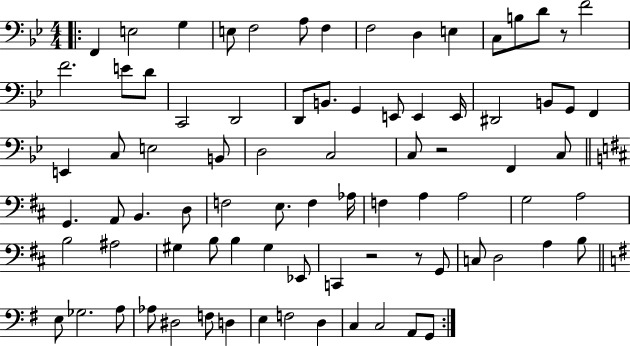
F2/q E3/h G3/q E3/e F3/h A3/e F3/q F3/h D3/q E3/q C3/e B3/e D4/e R/e F4/h F4/h. E4/e D4/e C2/h D2/h D2/e B2/e. G2/q E2/e E2/q E2/s D#2/h B2/e G2/e F2/q E2/q C3/e E3/h B2/e D3/h C3/h C3/e R/h F2/q C3/e G2/q. A2/e B2/q. D3/e F3/h E3/e. F3/q Ab3/s F3/q A3/q A3/h G3/h A3/h B3/h A#3/h G#3/q B3/e B3/q G#3/q Eb2/e C2/q R/h R/e G2/e C3/e D3/h A3/q B3/e E3/e Gb3/h. A3/e Ab3/e D#3/h F3/e D3/q E3/q F3/h D3/q C3/q C3/h A2/e G2/e